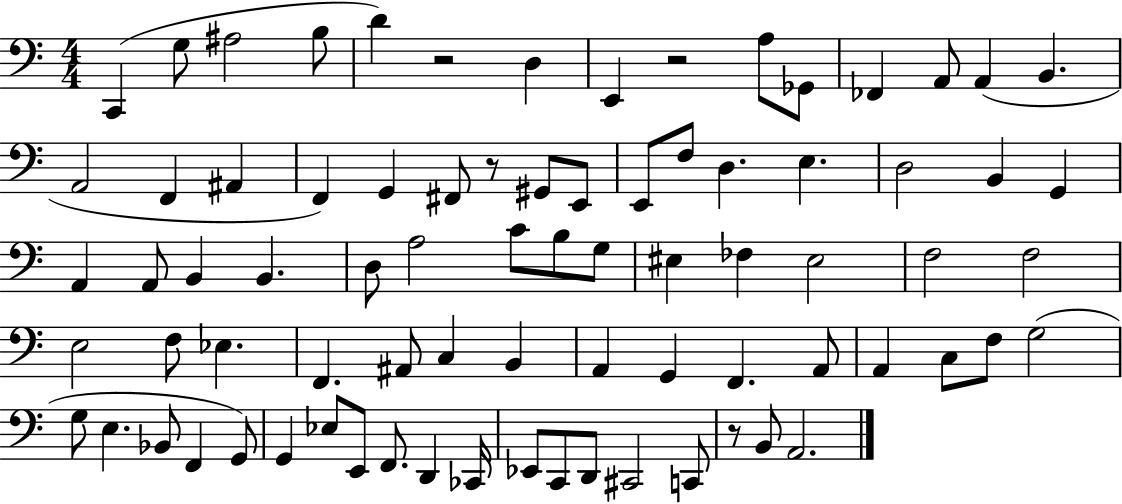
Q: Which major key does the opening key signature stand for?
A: C major